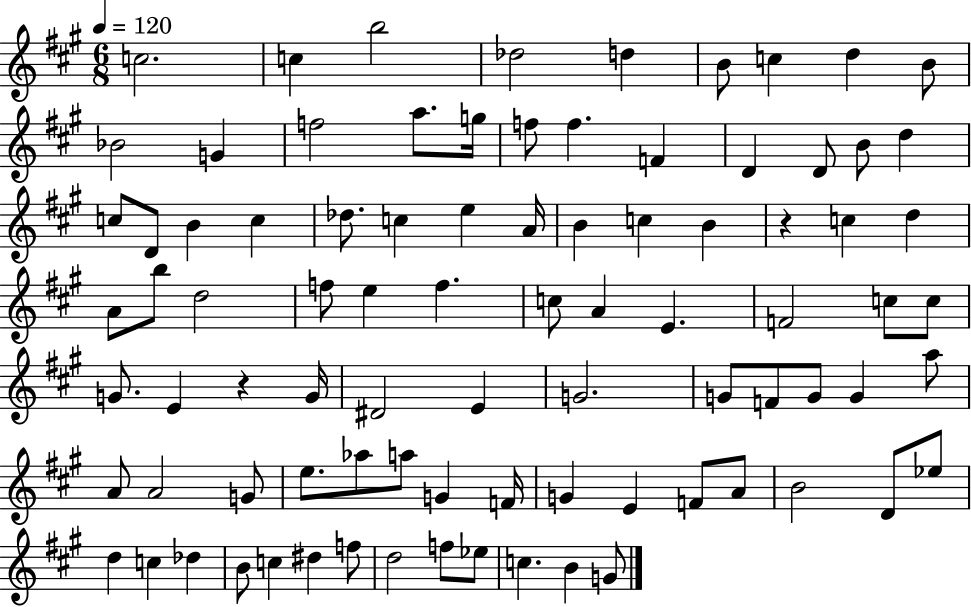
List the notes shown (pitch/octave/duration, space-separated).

C5/h. C5/q B5/h Db5/h D5/q B4/e C5/q D5/q B4/e Bb4/h G4/q F5/h A5/e. G5/s F5/e F5/q. F4/q D4/q D4/e B4/e D5/q C5/e D4/e B4/q C5/q Db5/e. C5/q E5/q A4/s B4/q C5/q B4/q R/q C5/q D5/q A4/e B5/e D5/h F5/e E5/q F5/q. C5/e A4/q E4/q. F4/h C5/e C5/e G4/e. E4/q R/q G4/s D#4/h E4/q G4/h. G4/e F4/e G4/e G4/q A5/e A4/e A4/h G4/e E5/e. Ab5/e A5/e G4/q F4/s G4/q E4/q F4/e A4/e B4/h D4/e Eb5/e D5/q C5/q Db5/q B4/e C5/q D#5/q F5/e D5/h F5/e Eb5/e C5/q. B4/q G4/e